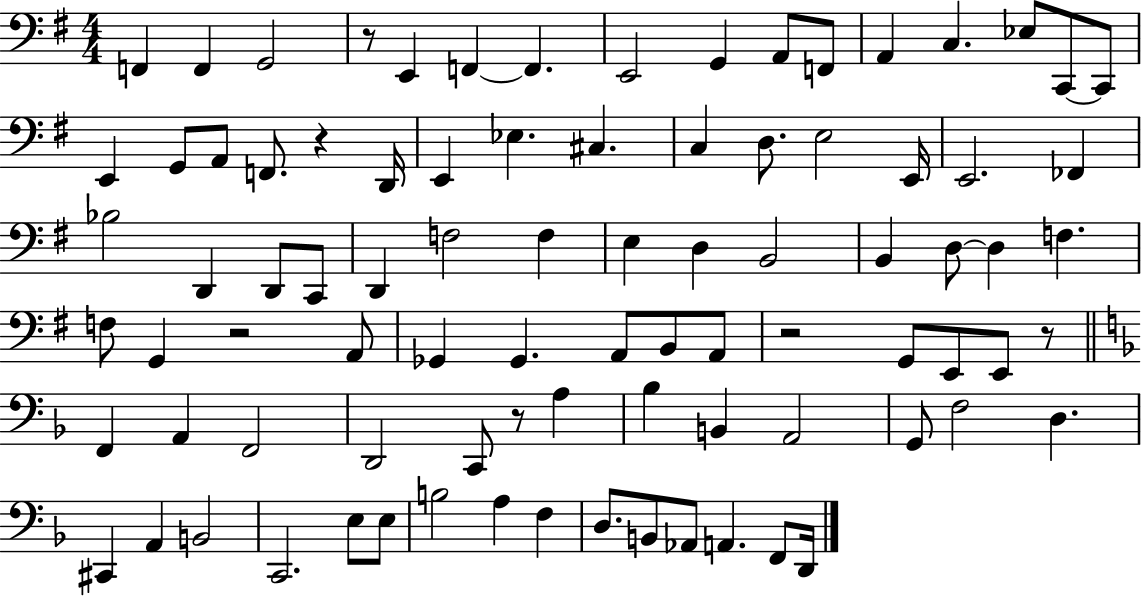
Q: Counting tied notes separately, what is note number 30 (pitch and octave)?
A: Bb3